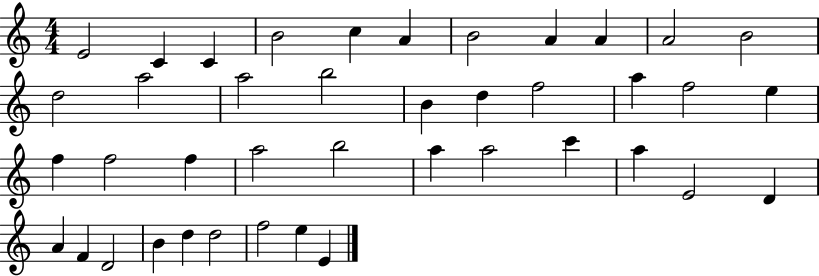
{
  \clef treble
  \numericTimeSignature
  \time 4/4
  \key c \major
  e'2 c'4 c'4 | b'2 c''4 a'4 | b'2 a'4 a'4 | a'2 b'2 | \break d''2 a''2 | a''2 b''2 | b'4 d''4 f''2 | a''4 f''2 e''4 | \break f''4 f''2 f''4 | a''2 b''2 | a''4 a''2 c'''4 | a''4 e'2 d'4 | \break a'4 f'4 d'2 | b'4 d''4 d''2 | f''2 e''4 e'4 | \bar "|."
}